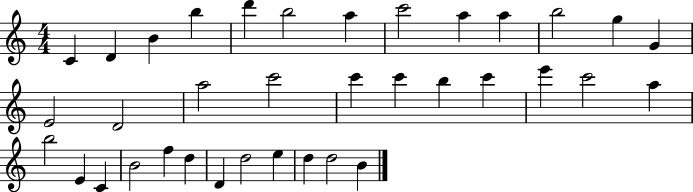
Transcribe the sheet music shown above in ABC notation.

X:1
T:
M:4/4
L:1/8
K:C
C2 D2 B2 b2 | d'2 b4 a2 | c'4 a2 a2 | b4 g2 G2 |
E4 D4 | a4 c'4 | c'2 c'2 b2 c'2 | e'2 c'4 a2 |
b4 E2 C2 | B4 f2 d2 | D2 d4 e2 | d2 d4 B2 |]